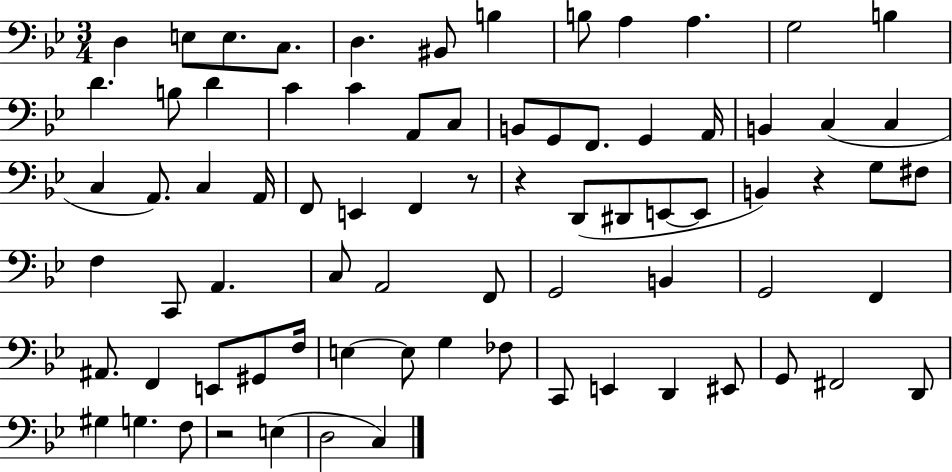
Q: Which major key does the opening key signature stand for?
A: Bb major